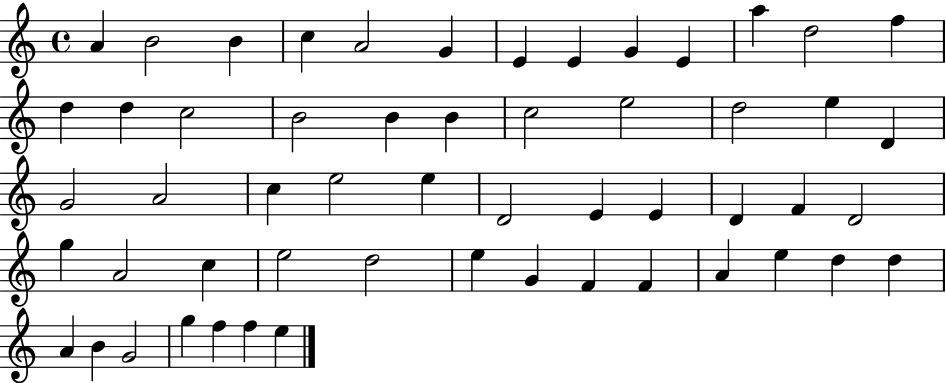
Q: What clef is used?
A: treble